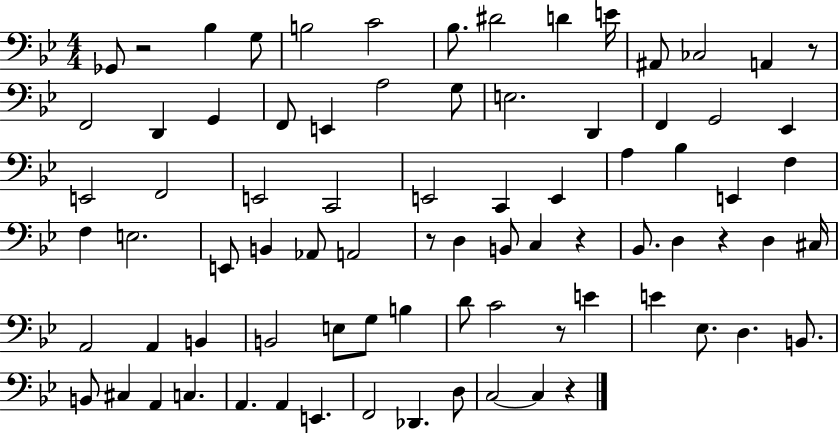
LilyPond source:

{
  \clef bass
  \numericTimeSignature
  \time 4/4
  \key bes \major
  ges,8 r2 bes4 g8 | b2 c'2 | bes8. dis'2 d'4 e'16 | ais,8 ces2 a,4 r8 | \break f,2 d,4 g,4 | f,8 e,4 a2 g8 | e2. d,4 | f,4 g,2 ees,4 | \break e,2 f,2 | e,2 c,2 | e,2 c,4 e,4 | a4 bes4 e,4 f4 | \break f4 e2. | e,8 b,4 aes,8 a,2 | r8 d4 b,8 c4 r4 | bes,8. d4 r4 d4 cis16 | \break a,2 a,4 b,4 | b,2 e8 g8 b4 | d'8 c'2 r8 e'4 | e'4 ees8. d4. b,8. | \break b,8 cis4 a,4 c4. | a,4. a,4 e,4. | f,2 des,4. d8 | c2~ c4 r4 | \break \bar "|."
}